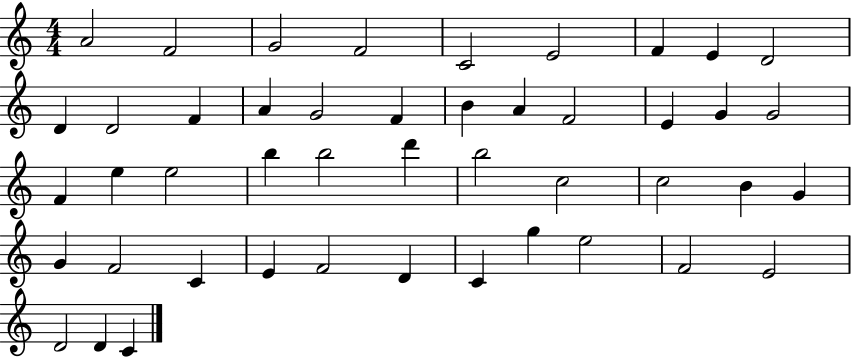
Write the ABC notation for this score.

X:1
T:
M:4/4
L:1/8
K:C
A4 F4 | G4 F4 | C4 E4 | F2 E2 D4 |
D2 D4 F2 | A2 G4 F2 | B2 A2 F4 | E2 G2 G4 |
F2 e2 e4 | b2 b4 d'2 | b4 c4 | c4 B2 G2 |
G2 F4 C2 | E2 F4 D2 | C2 g2 e4 | F4 E4 |
D4 D2 C2 |]